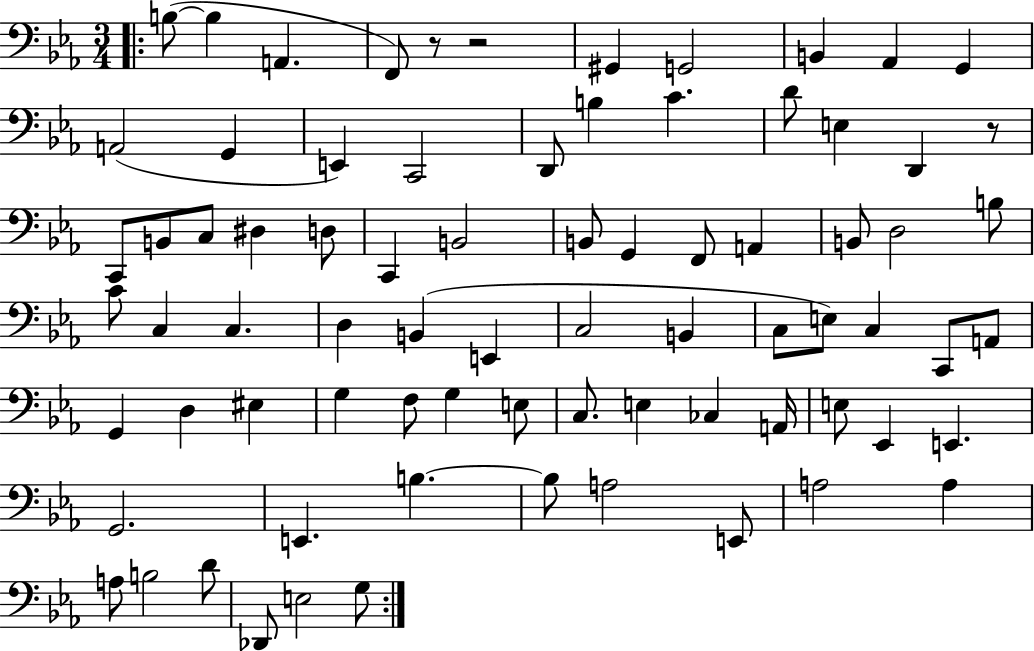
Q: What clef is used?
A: bass